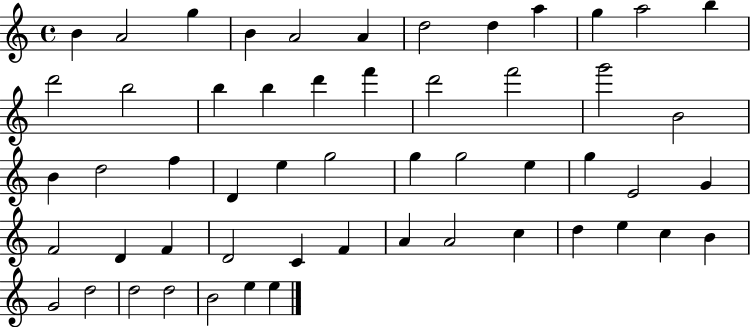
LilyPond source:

{
  \clef treble
  \time 4/4
  \defaultTimeSignature
  \key c \major
  b'4 a'2 g''4 | b'4 a'2 a'4 | d''2 d''4 a''4 | g''4 a''2 b''4 | \break d'''2 b''2 | b''4 b''4 d'''4 f'''4 | d'''2 f'''2 | g'''2 b'2 | \break b'4 d''2 f''4 | d'4 e''4 g''2 | g''4 g''2 e''4 | g''4 e'2 g'4 | \break f'2 d'4 f'4 | d'2 c'4 f'4 | a'4 a'2 c''4 | d''4 e''4 c''4 b'4 | \break g'2 d''2 | d''2 d''2 | b'2 e''4 e''4 | \bar "|."
}